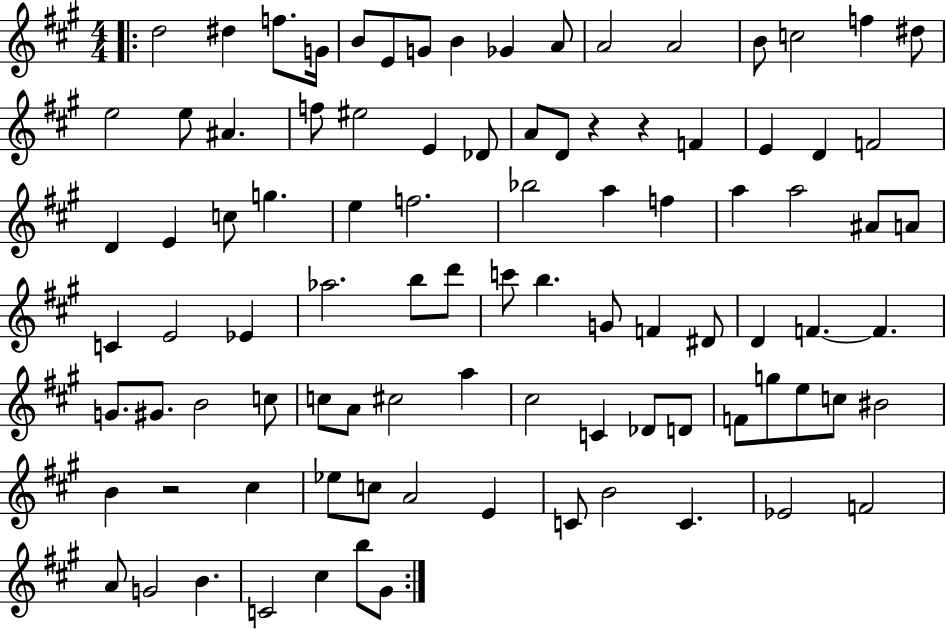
D5/h D#5/q F5/e. G4/s B4/e E4/e G4/e B4/q Gb4/q A4/e A4/h A4/h B4/e C5/h F5/q D#5/e E5/h E5/e A#4/q. F5/e E#5/h E4/q Db4/e A4/e D4/e R/q R/q F4/q E4/q D4/q F4/h D4/q E4/q C5/e G5/q. E5/q F5/h. Bb5/h A5/q F5/q A5/q A5/h A#4/e A4/e C4/q E4/h Eb4/q Ab5/h. B5/e D6/e C6/e B5/q. G4/e F4/q D#4/e D4/q F4/q. F4/q. G4/e. G#4/e. B4/h C5/e C5/e A4/e C#5/h A5/q C#5/h C4/q Db4/e D4/e F4/e G5/e E5/e C5/e B#4/h B4/q R/h C#5/q Eb5/e C5/e A4/h E4/q C4/e B4/h C4/q. Eb4/h F4/h A4/e G4/h B4/q. C4/h C#5/q B5/e G#4/e